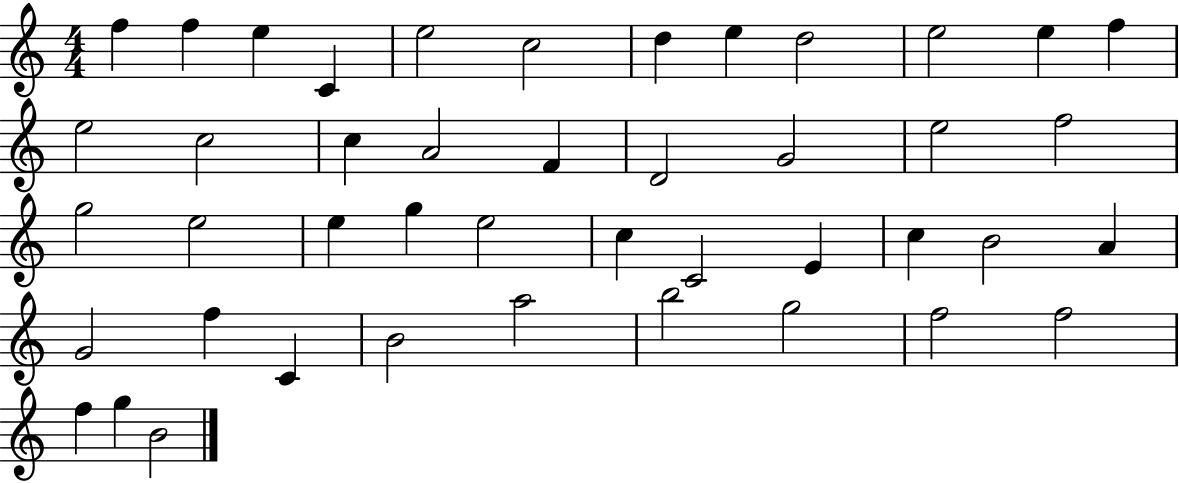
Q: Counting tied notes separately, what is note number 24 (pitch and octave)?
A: E5